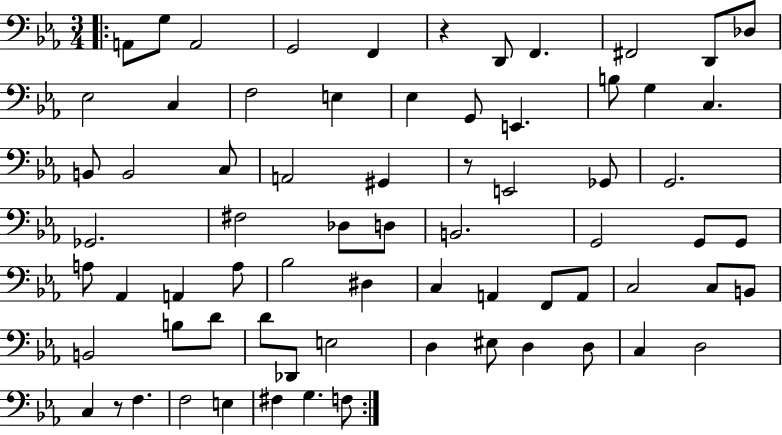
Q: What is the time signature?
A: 3/4